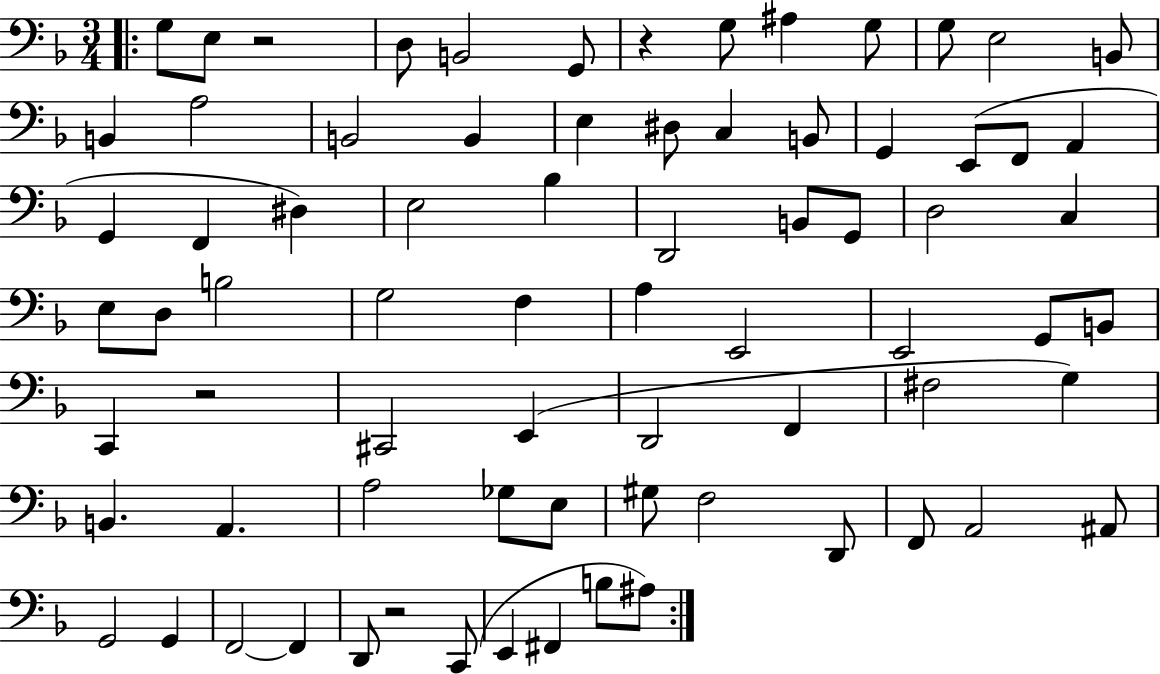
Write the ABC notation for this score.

X:1
T:
M:3/4
L:1/8
K:F clef=bass
|: G, E, z4 | D, =B,,4 G,, | z2 G, ^A,2 G, | G, E,4 =B,, |
=B,,2 A,4 | =B,,4 =B,,2 | E,2 ^D, C,2 =B,, | G,,2 (E,, F,, A,,2 |
G,,2 F,,2 ^D,2) | E,4 B,2 | D,,4 =B,, G,, | D,4 C,2 |
E, D, =B,4 | G,4 F,2 | A,2 E,,4 | E,,4 G,, =B,, |
C,,2 z4 | ^C,,4 (E,,2 | D,,4 F,,2 | ^F,4 G,2) |
=B,,3 A,,3 | A,4 _G, E, | ^G, F,4 D,, | F,, A,,4 ^A,, |
G,,4 G,,2 | F,,4- F,,2 | D,, z4 (C,, | E,,2 ^F,,2 =B, ^A,) :|